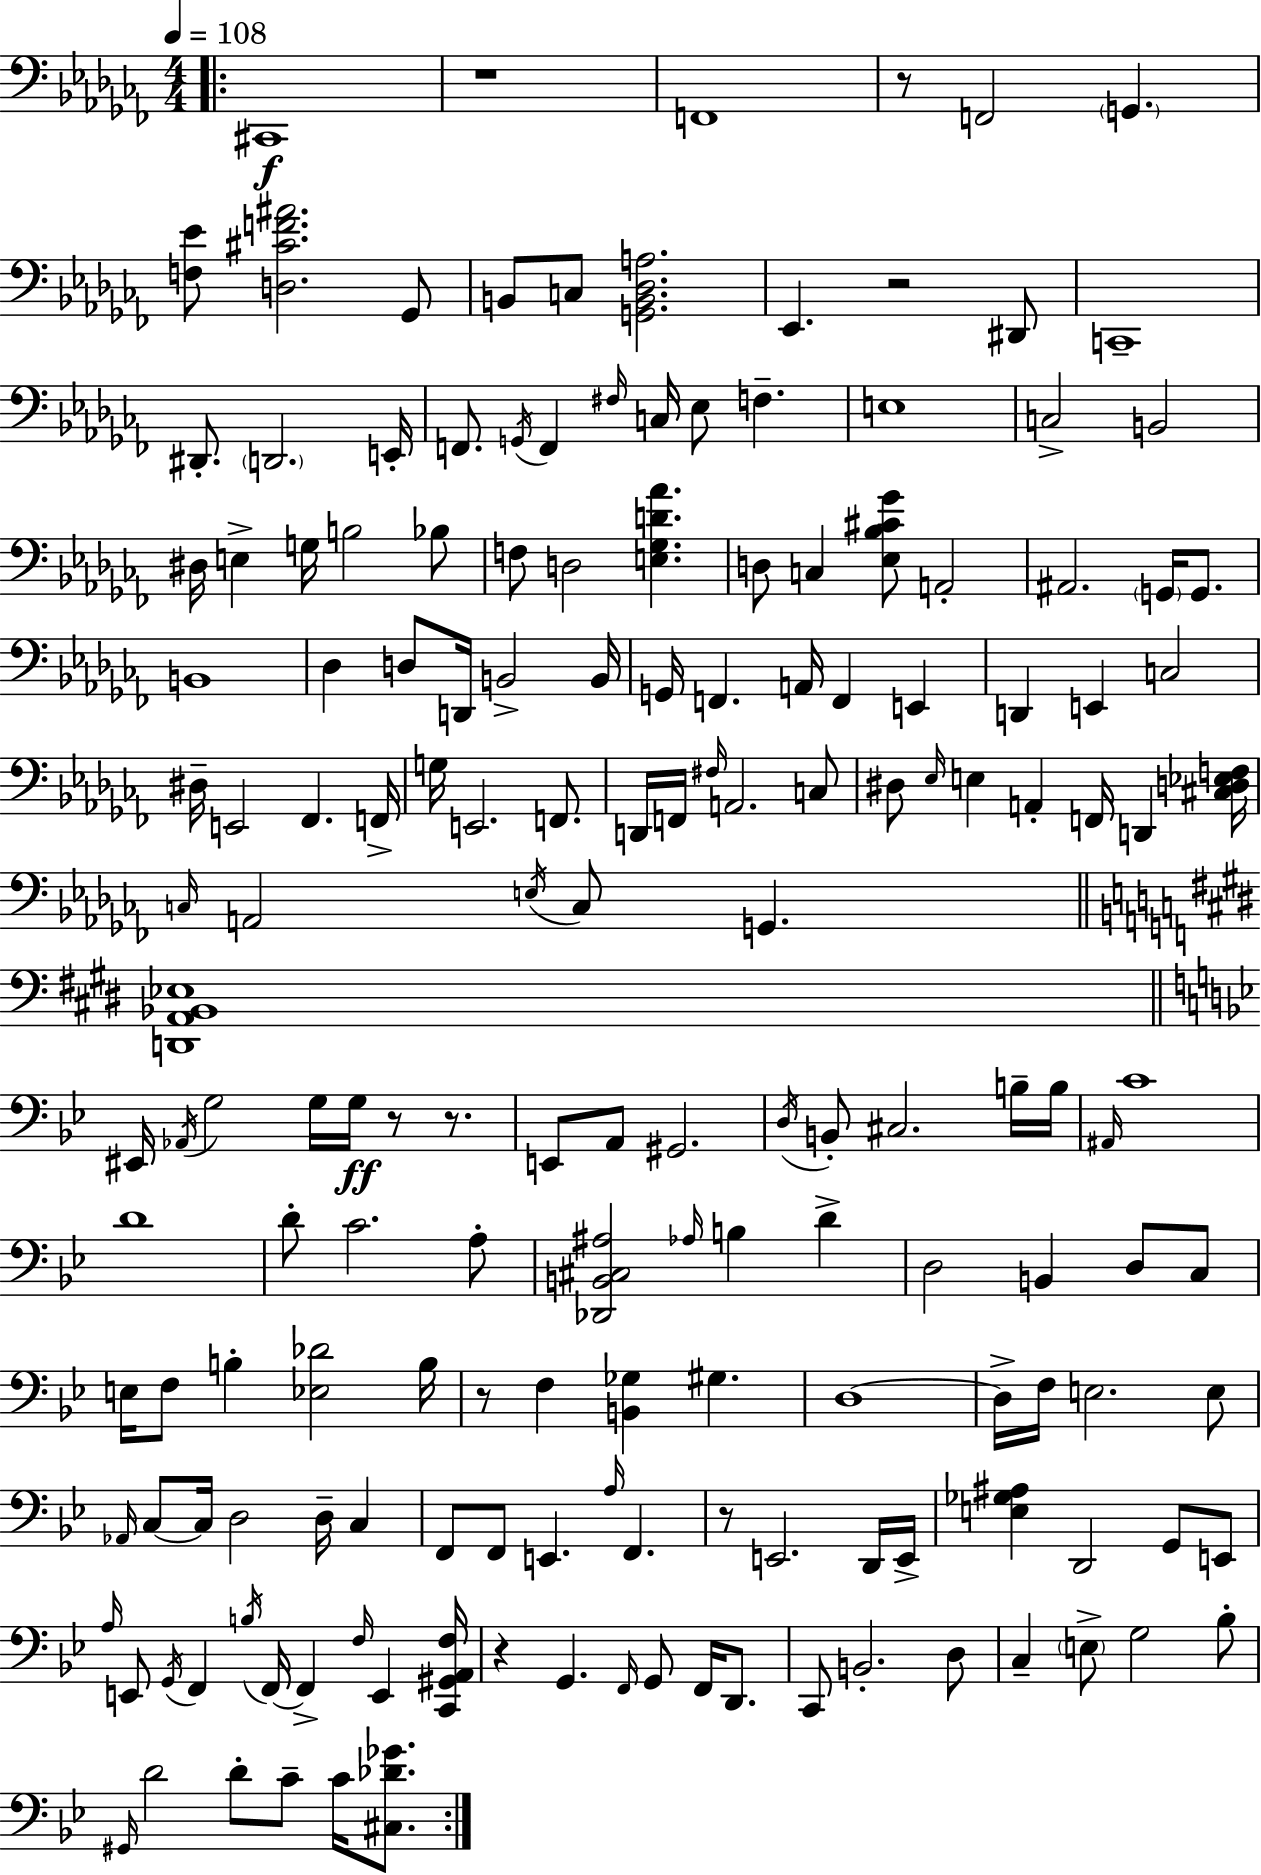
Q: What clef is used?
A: bass